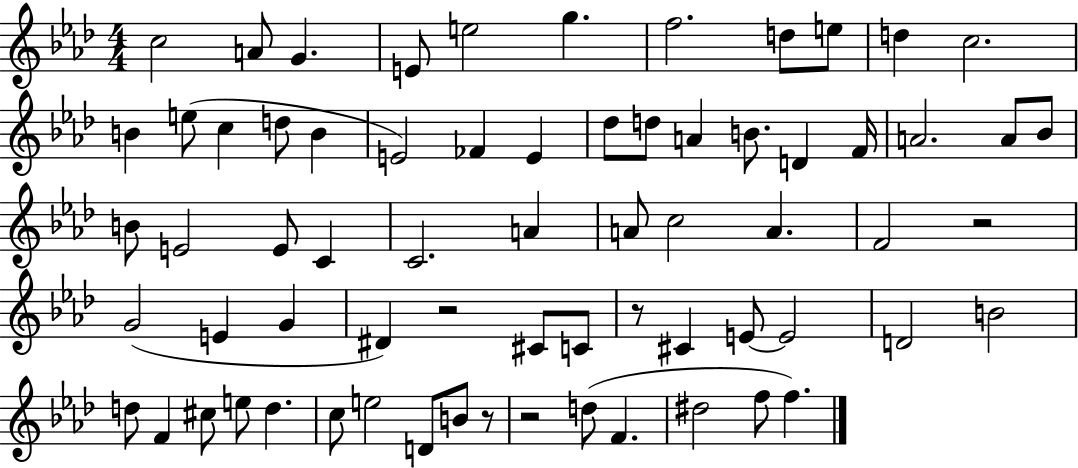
{
  \clef treble
  \numericTimeSignature
  \time 4/4
  \key aes \major
  c''2 a'8 g'4. | e'8 e''2 g''4. | f''2. d''8 e''8 | d''4 c''2. | \break b'4 e''8( c''4 d''8 b'4 | e'2) fes'4 e'4 | des''8 d''8 a'4 b'8. d'4 f'16 | a'2. a'8 bes'8 | \break b'8 e'2 e'8 c'4 | c'2. a'4 | a'8 c''2 a'4. | f'2 r2 | \break g'2( e'4 g'4 | dis'4) r2 cis'8 c'8 | r8 cis'4 e'8~ e'2 | d'2 b'2 | \break d''8 f'4 cis''8 e''8 d''4. | c''8 e''2 d'8 b'8 r8 | r2 d''8( f'4. | dis''2 f''8 f''4.) | \break \bar "|."
}